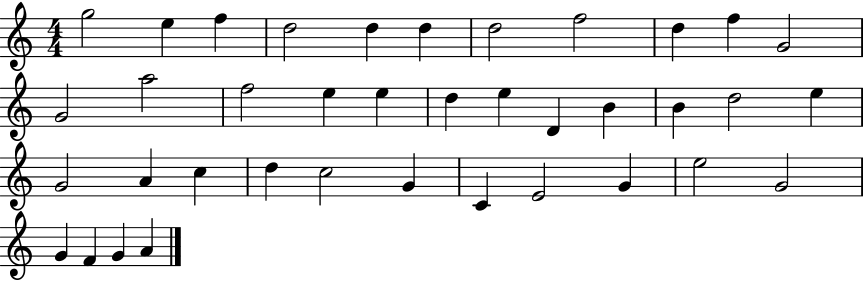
{
  \clef treble
  \numericTimeSignature
  \time 4/4
  \key c \major
  g''2 e''4 f''4 | d''2 d''4 d''4 | d''2 f''2 | d''4 f''4 g'2 | \break g'2 a''2 | f''2 e''4 e''4 | d''4 e''4 d'4 b'4 | b'4 d''2 e''4 | \break g'2 a'4 c''4 | d''4 c''2 g'4 | c'4 e'2 g'4 | e''2 g'2 | \break g'4 f'4 g'4 a'4 | \bar "|."
}